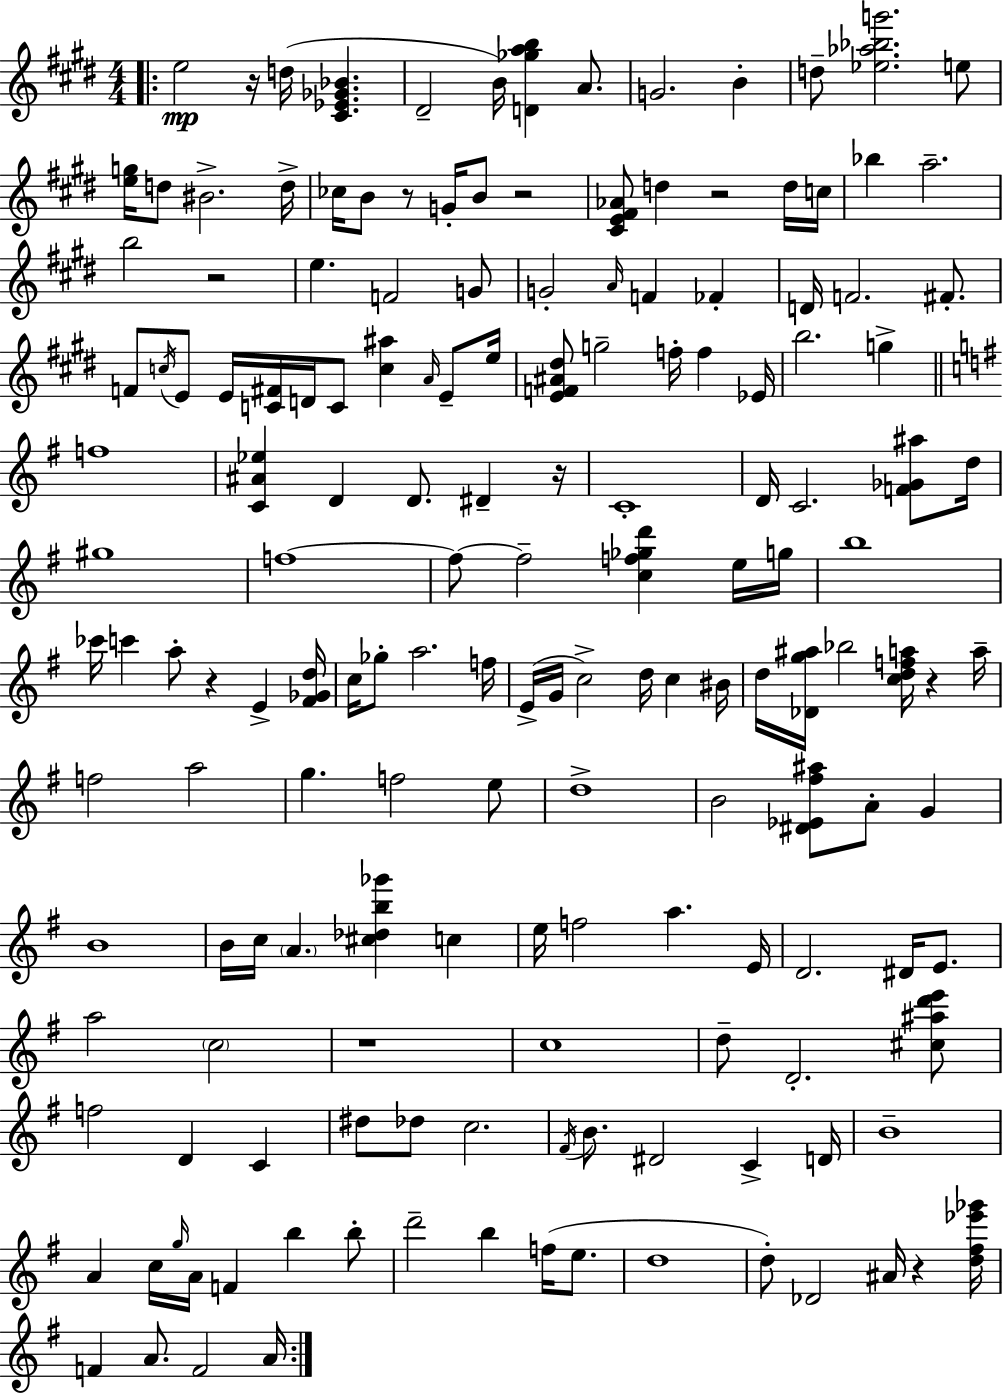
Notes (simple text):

E5/h R/s D5/s [C#4,Eb4,Gb4,Bb4]/q. D#4/h B4/s [D4,Gb5,A5,B5]/q A4/e. G4/h. B4/q D5/e [Eb5,Ab5,Bb5,G6]/h. E5/e [E5,G5]/s D5/e B#4/h. D5/s Cb5/s B4/e R/e G4/s B4/e R/h [C#4,E4,F#4,Ab4]/e D5/q R/h D5/s C5/s Bb5/q A5/h. B5/h R/h E5/q. F4/h G4/e G4/h {A4/s} F4/q Fb4/q D4/s F4/h. F#4/e. F4/e {C5/s} E4/e E4/s [C4,F#4]/s D4/s C4/e [C5,A#5]/q {A4/s} E4/e E5/s [E4,F4,A#4,D#5]/e G5/h F5/s F5/q Eb4/s B5/h. G5/q F5/w [C4,A#4,Eb5]/q D4/q D4/e. D#4/q R/s C4/w D4/s C4/h. [F4,Gb4,A#5]/e D5/s G#5/w F5/w F5/e F5/h [C5,F5,Gb5,D6]/q E5/s G5/s B5/w Cb6/s C6/q A5/e R/q E4/q [F#4,Gb4,D5]/s C5/s Gb5/e A5/h. F5/s E4/s G4/s C5/h D5/s C5/q B#4/s D5/s [Db4,G5,A#5]/s Bb5/h [C5,D5,F5,A5]/s R/q A5/s F5/h A5/h G5/q. F5/h E5/e D5/w B4/h [D#4,Eb4,F#5,A#5]/e A4/e G4/q B4/w B4/s C5/s A4/q. [C#5,Db5,B5,Gb6]/q C5/q E5/s F5/h A5/q. E4/s D4/h. D#4/s E4/e. A5/h C5/h R/w C5/w D5/e D4/h. [C#5,A#5,D6,E6]/e F5/h D4/q C4/q D#5/e Db5/e C5/h. {F#4/s} B4/e. D#4/h C4/q D4/s B4/w A4/q C5/s {G5/s} A4/s F4/q B5/q B5/e D6/h B5/q F5/s E5/e. D5/w D5/e Db4/h A#4/s R/q [D5,F#5,Eb6,Gb6]/s F4/q A4/e. F4/h A4/s